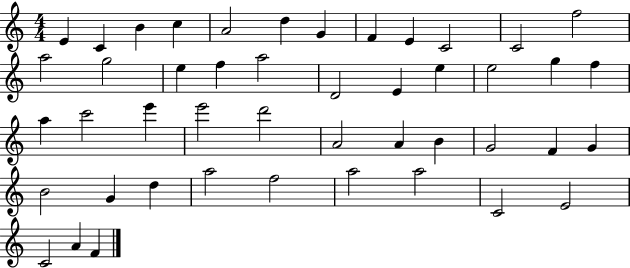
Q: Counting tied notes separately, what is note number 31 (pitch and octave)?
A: B4